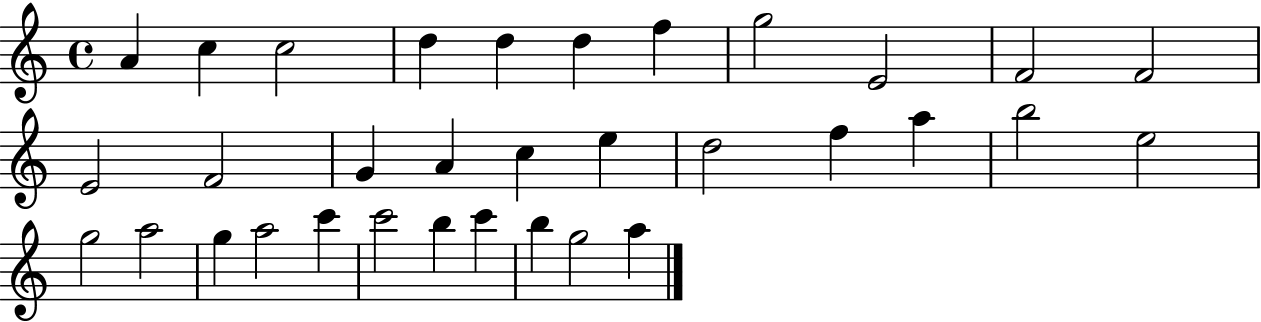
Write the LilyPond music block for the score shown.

{
  \clef treble
  \time 4/4
  \defaultTimeSignature
  \key c \major
  a'4 c''4 c''2 | d''4 d''4 d''4 f''4 | g''2 e'2 | f'2 f'2 | \break e'2 f'2 | g'4 a'4 c''4 e''4 | d''2 f''4 a''4 | b''2 e''2 | \break g''2 a''2 | g''4 a''2 c'''4 | c'''2 b''4 c'''4 | b''4 g''2 a''4 | \break \bar "|."
}